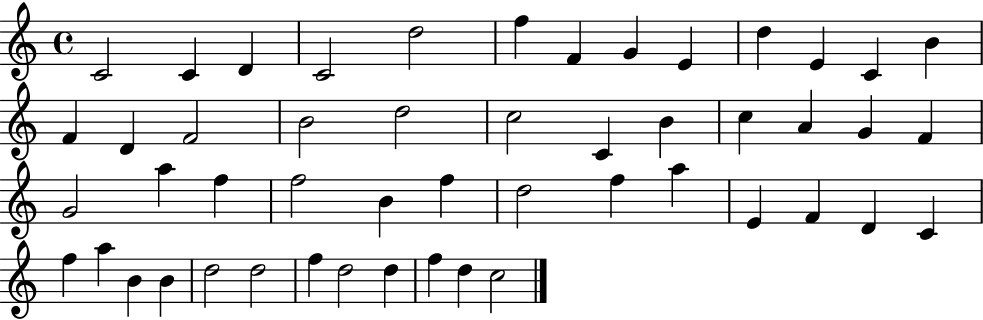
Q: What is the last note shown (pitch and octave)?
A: C5